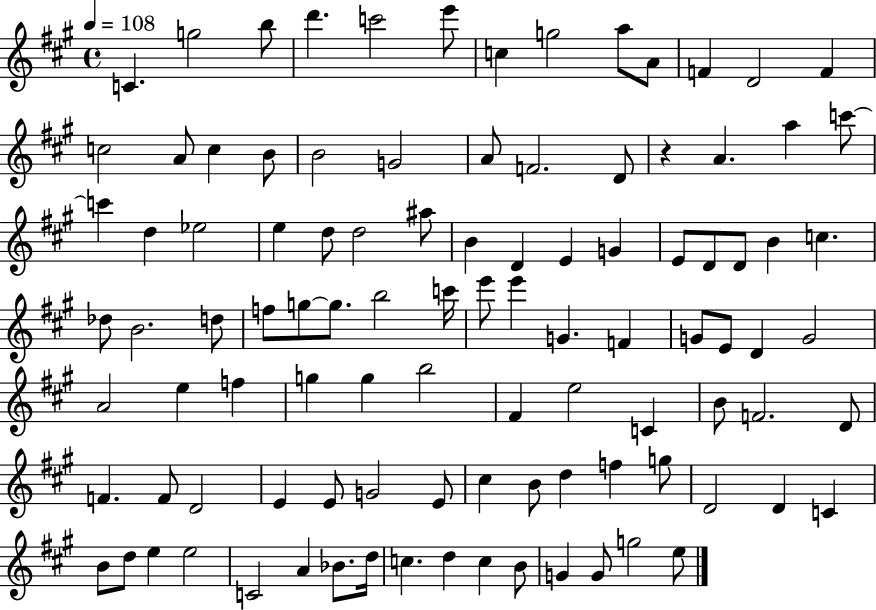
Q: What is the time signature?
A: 4/4